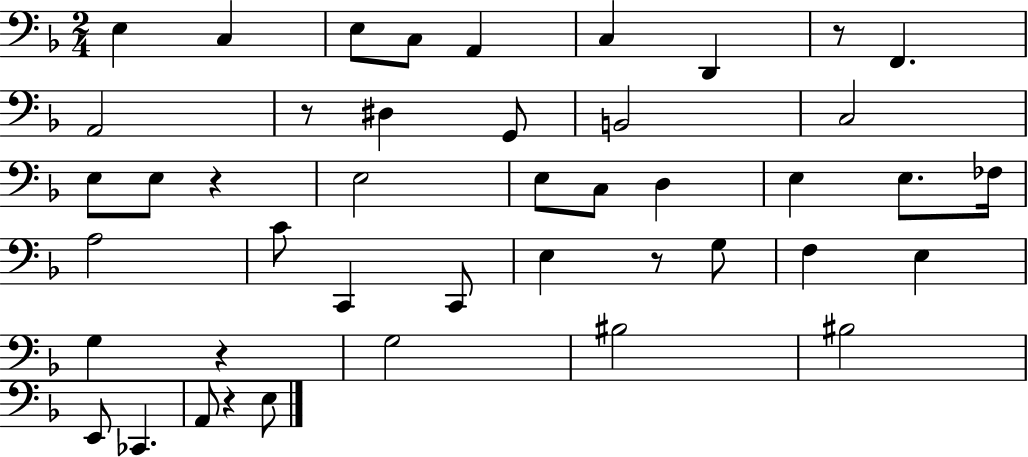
E3/q C3/q E3/e C3/e A2/q C3/q D2/q R/e F2/q. A2/h R/e D#3/q G2/e B2/h C3/h E3/e E3/e R/q E3/h E3/e C3/e D3/q E3/q E3/e. Fb3/s A3/h C4/e C2/q C2/e E3/q R/e G3/e F3/q E3/q G3/q R/q G3/h B#3/h B#3/h E2/e Cb2/q. A2/e R/q E3/e